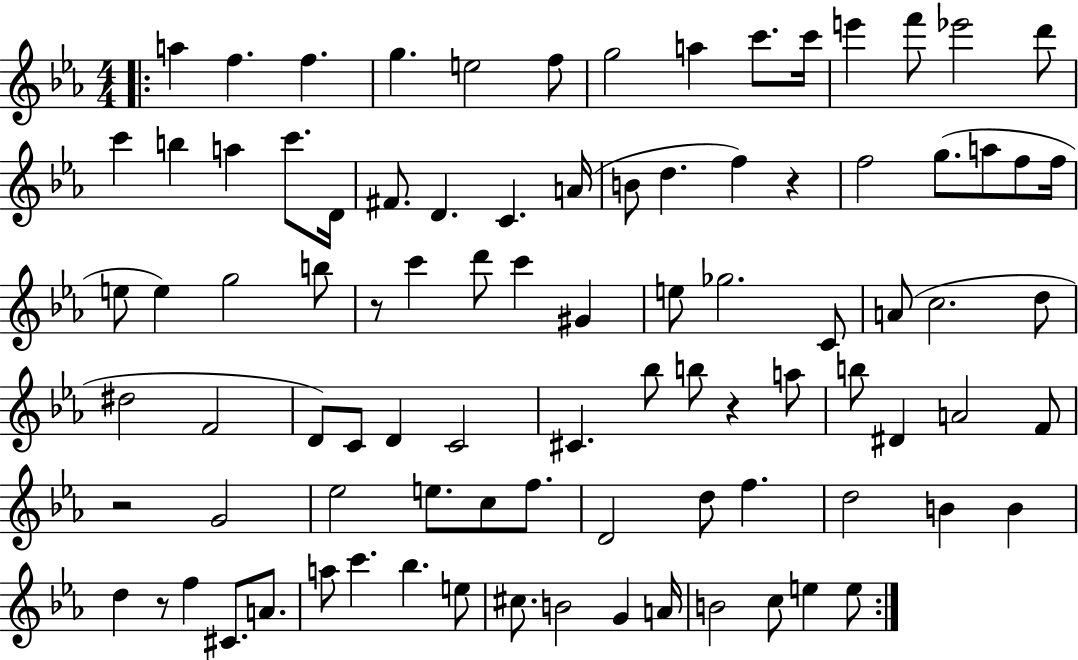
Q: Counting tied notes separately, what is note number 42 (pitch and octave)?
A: C4